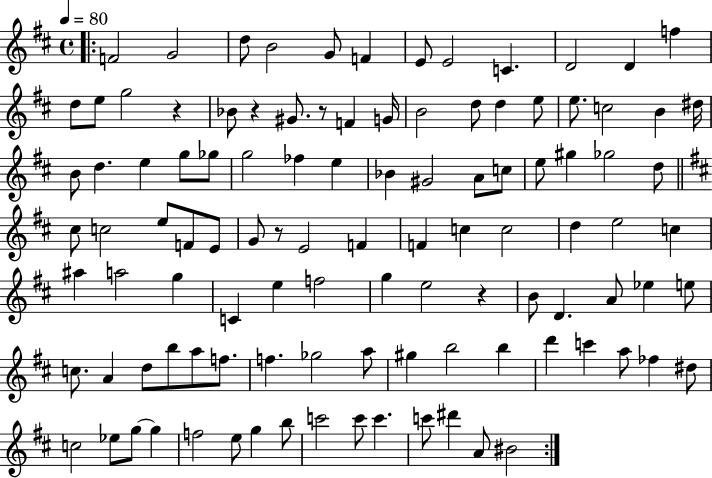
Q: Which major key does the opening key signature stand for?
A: D major